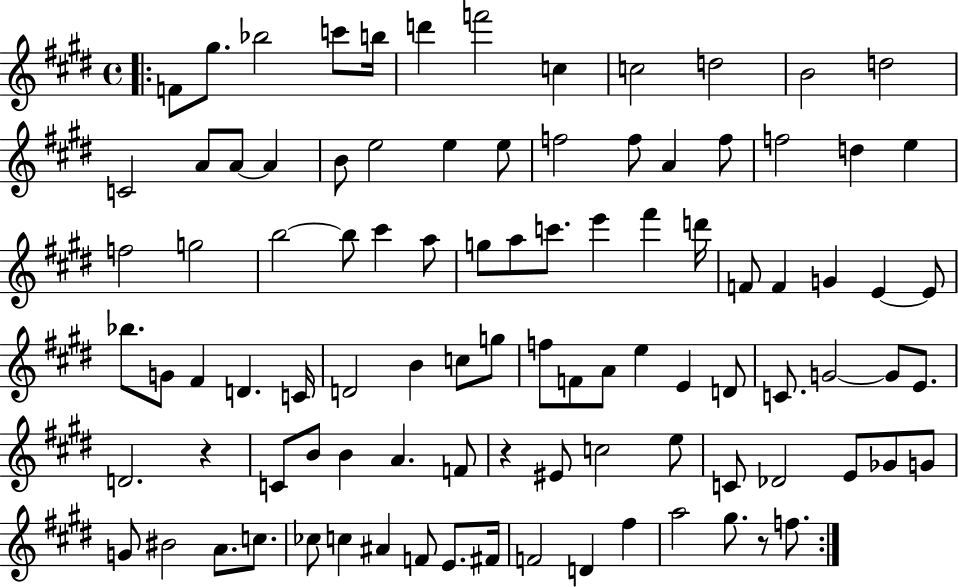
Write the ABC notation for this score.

X:1
T:
M:C
L:1/8
K:E
|: =F g3/2 _b4 =c' =b/2 | =d'2 =f'4 =c2 | =c4 =d4 | B4 =d4 |
=C4 A A- A2 | B e4 e2 e | =f4 =f A2 =f | =f4 =d2 e2 |
=f4 =g4 | b4- b c'2 a | =g a =c'3/2 e'2 f'2 =d'/2 | =F =F2 =G2 E2- E |
_b3/2 =G F2 =D3 =C/2 | =D4 B2 =c =g | =f =F A e2 E2 =D | =C3/2 =G4- =G E3/2 |
=D6 z2 | =C B B2 A3 =F | z2 ^E =c4 =e | =C _D4 E _G =G |
=G ^B4 A3/2 =c3/2 | _c =c2 ^A2 =F E3/2 ^F/2 | =F4 =D2 ^f2 | a4 g3/2 z =f3/2 :|